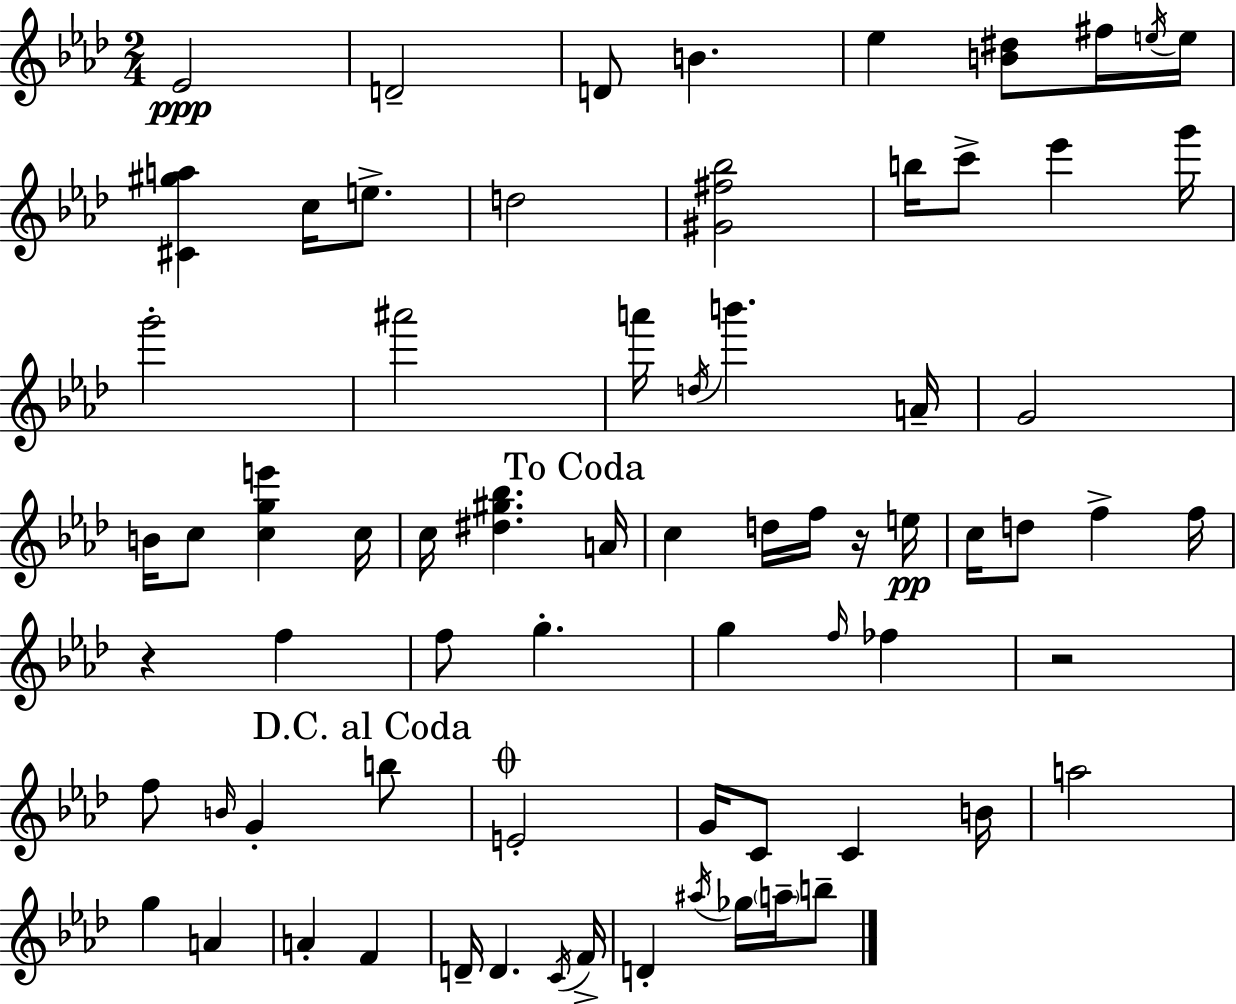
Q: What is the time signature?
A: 2/4